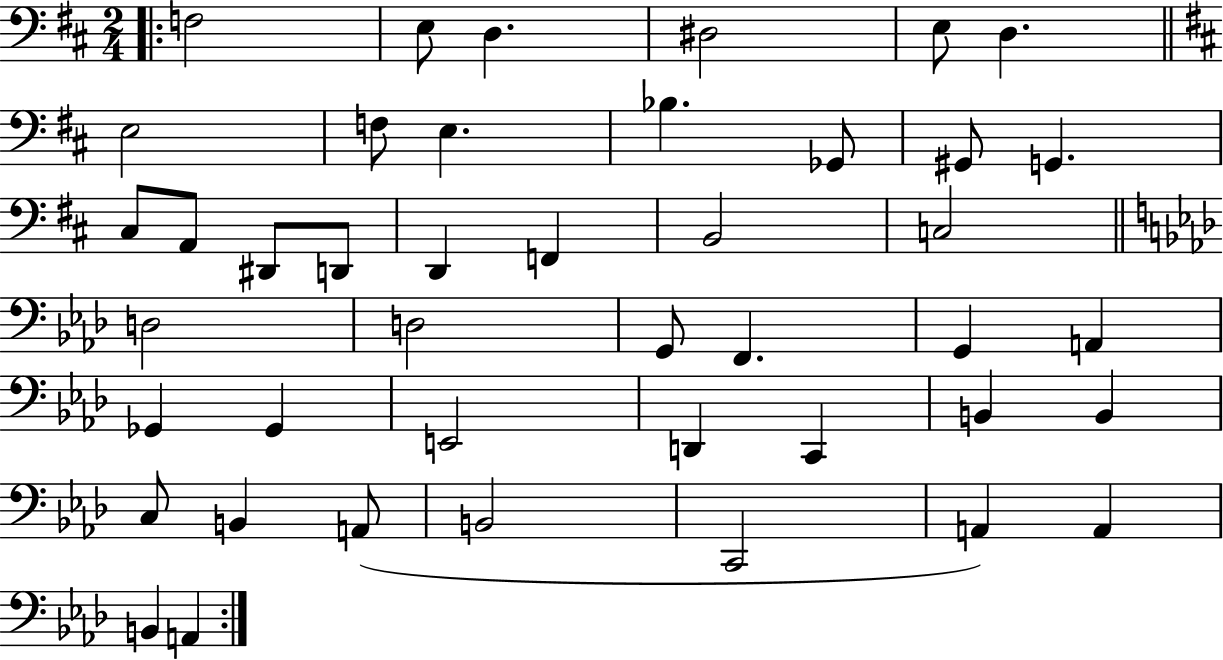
F3/h E3/e D3/q. D#3/h E3/e D3/q. E3/h F3/e E3/q. Bb3/q. Gb2/e G#2/e G2/q. C#3/e A2/e D#2/e D2/e D2/q F2/q B2/h C3/h D3/h D3/h G2/e F2/q. G2/q A2/q Gb2/q Gb2/q E2/h D2/q C2/q B2/q B2/q C3/e B2/q A2/e B2/h C2/h A2/q A2/q B2/q A2/q